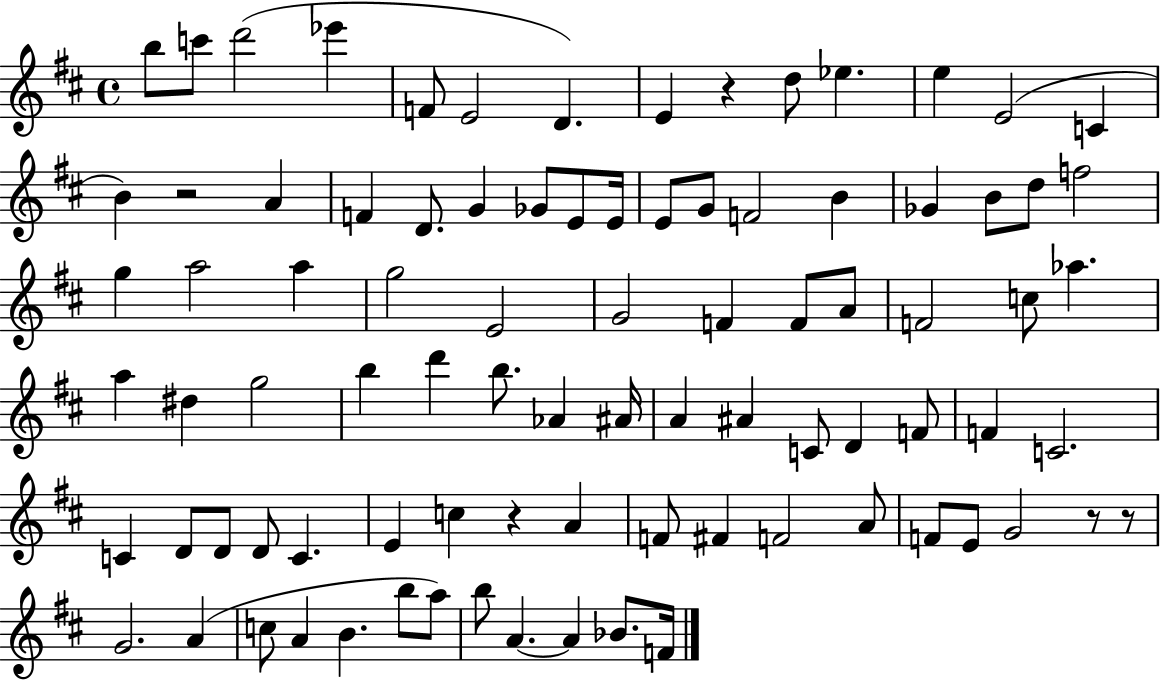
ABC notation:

X:1
T:
M:C
L:1/8
K:D
b =c' (d'4 _e'2 | =F E4 D3) | E2 z2 d _e3 | e2 (E4 =C2 |
B2) z4 A2 | =F2 D3/2 G2 _G E E/2 | E G =F4 B2 | _G2 B d =f4 |
g2 a4 a2 | g4 E4 | G4 =F2 =F A | =F4 =c _a3 |
a2 ^d2 g4 | b2 d'2 b3/2 _A2 ^A/2 | A2 ^A2 =C D2 =F | =F2 =C6 |
=C2 D D D =C3 | E2 =c2 z2 A2 | =F ^F2 =F4 A | =F E G4 z z |
G6 (A2 | =c A2 B3 b a) | b A3- A2 _B3/2 =F/2 |]